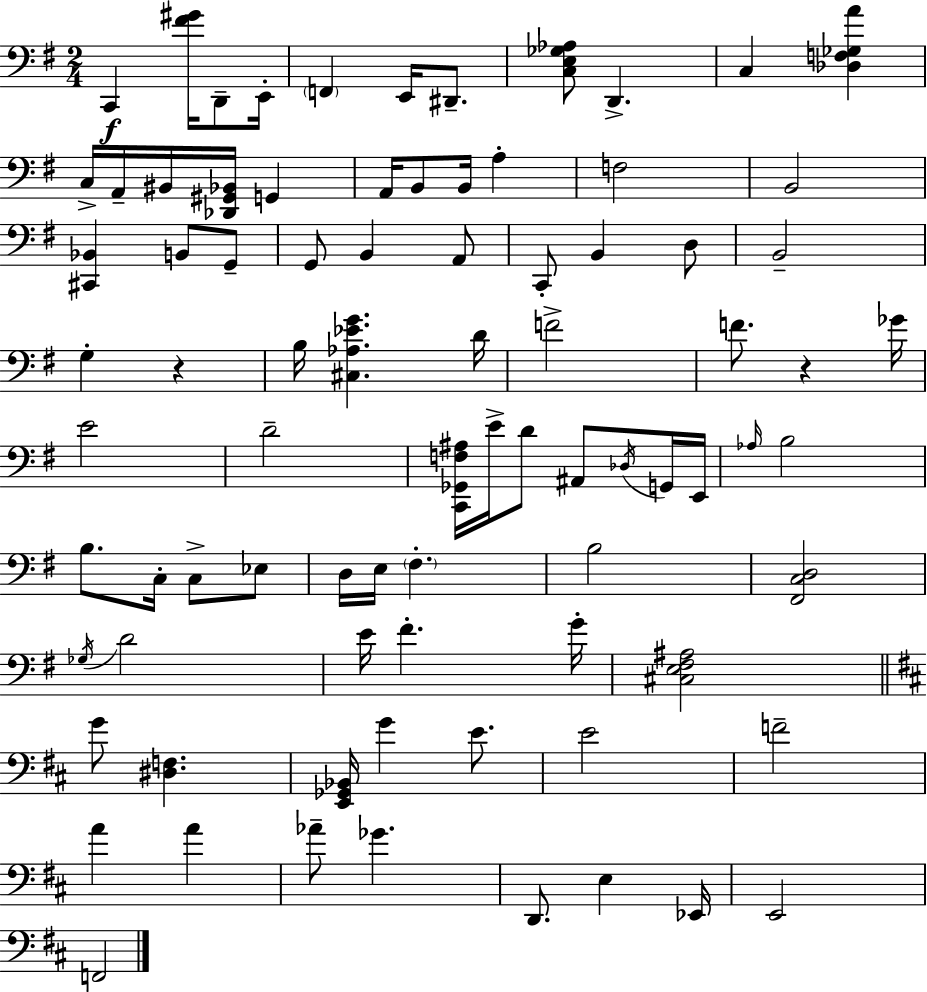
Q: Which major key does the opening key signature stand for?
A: G major